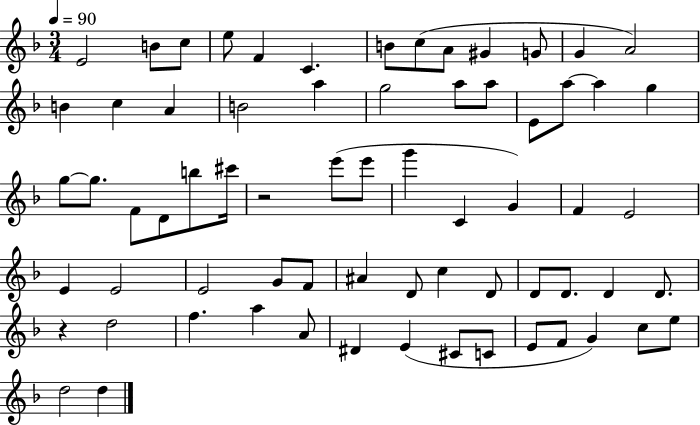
{
  \clef treble
  \numericTimeSignature
  \time 3/4
  \key f \major
  \tempo 4 = 90
  e'2 b'8 c''8 | e''8 f'4 c'4. | b'8 c''8( a'8 gis'4 g'8 | g'4 a'2) | \break b'4 c''4 a'4 | b'2 a''4 | g''2 a''8 a''8 | e'8 a''8~ a''4 g''4 | \break g''8~ g''8. f'8 d'8 b''8 cis'''16 | r2 e'''8( e'''8 | g'''4 c'4 g'4) | f'4 e'2 | \break e'4 e'2 | e'2 g'8 f'8 | ais'4 d'8 c''4 d'8 | d'8 d'8. d'4 d'8. | \break r4 d''2 | f''4. a''4 a'8 | dis'4 e'4( cis'8 c'8 | e'8 f'8 g'4) c''8 e''8 | \break d''2 d''4 | \bar "|."
}